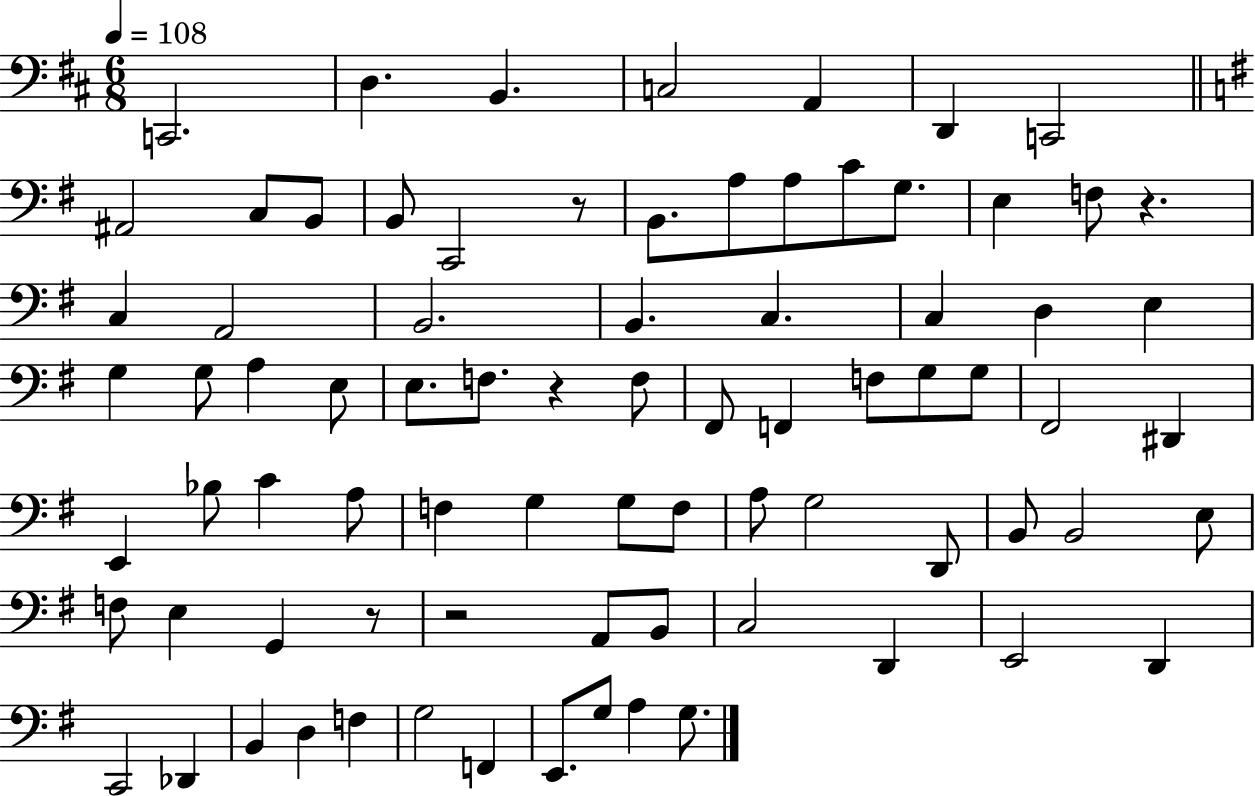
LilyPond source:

{
  \clef bass
  \numericTimeSignature
  \time 6/8
  \key d \major
  \tempo 4 = 108
  c,2. | d4. b,4. | c2 a,4 | d,4 c,2 | \break \bar "||" \break \key g \major ais,2 c8 b,8 | b,8 c,2 r8 | b,8. a8 a8 c'8 g8. | e4 f8 r4. | \break c4 a,2 | b,2. | b,4. c4. | c4 d4 e4 | \break g4 g8 a4 e8 | e8. f8. r4 f8 | fis,8 f,4 f8 g8 g8 | fis,2 dis,4 | \break e,4 bes8 c'4 a8 | f4 g4 g8 f8 | a8 g2 d,8 | b,8 b,2 e8 | \break f8 e4 g,4 r8 | r2 a,8 b,8 | c2 d,4 | e,2 d,4 | \break c,2 des,4 | b,4 d4 f4 | g2 f,4 | e,8. g8 a4 g8. | \break \bar "|."
}